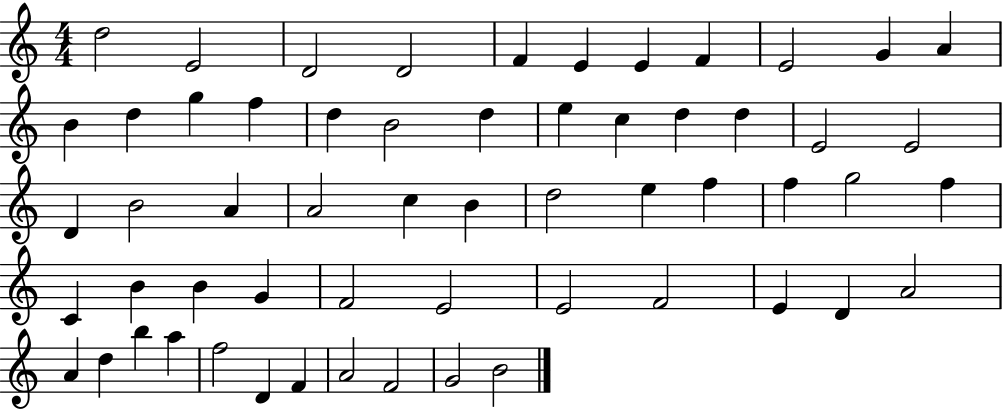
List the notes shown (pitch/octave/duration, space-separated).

D5/h E4/h D4/h D4/h F4/q E4/q E4/q F4/q E4/h G4/q A4/q B4/q D5/q G5/q F5/q D5/q B4/h D5/q E5/q C5/q D5/q D5/q E4/h E4/h D4/q B4/h A4/q A4/h C5/q B4/q D5/h E5/q F5/q F5/q G5/h F5/q C4/q B4/q B4/q G4/q F4/h E4/h E4/h F4/h E4/q D4/q A4/h A4/q D5/q B5/q A5/q F5/h D4/q F4/q A4/h F4/h G4/h B4/h